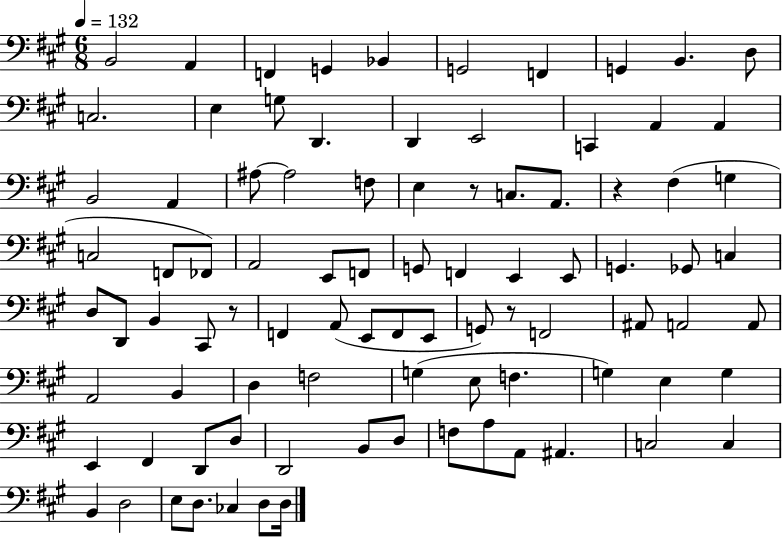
B2/h A2/q F2/q G2/q Bb2/q G2/h F2/q G2/q B2/q. D3/e C3/h. E3/q G3/e D2/q. D2/q E2/h C2/q A2/q A2/q B2/h A2/q A#3/e A#3/h F3/e E3/q R/e C3/e. A2/e. R/q F#3/q G3/q C3/h F2/e Fb2/e A2/h E2/e F2/e G2/e F2/q E2/q E2/e G2/q. Gb2/e C3/q D3/e D2/e B2/q C#2/e R/e F2/q A2/e E2/e F2/e E2/e G2/e R/e F2/h A#2/e A2/h A2/e A2/h B2/q D3/q F3/h G3/q E3/e F3/q. G3/q E3/q G3/q E2/q F#2/q D2/e D3/e D2/h B2/e D3/e F3/e A3/e A2/e A#2/q. C3/h C3/q B2/q D3/h E3/e D3/e. Cb3/q D3/e D3/s